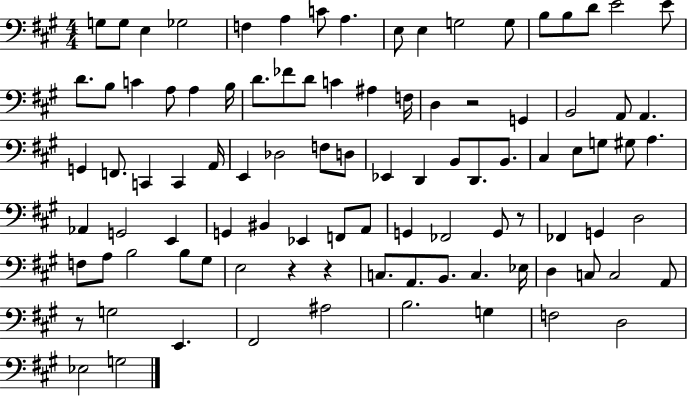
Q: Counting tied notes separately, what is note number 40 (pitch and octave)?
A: E2